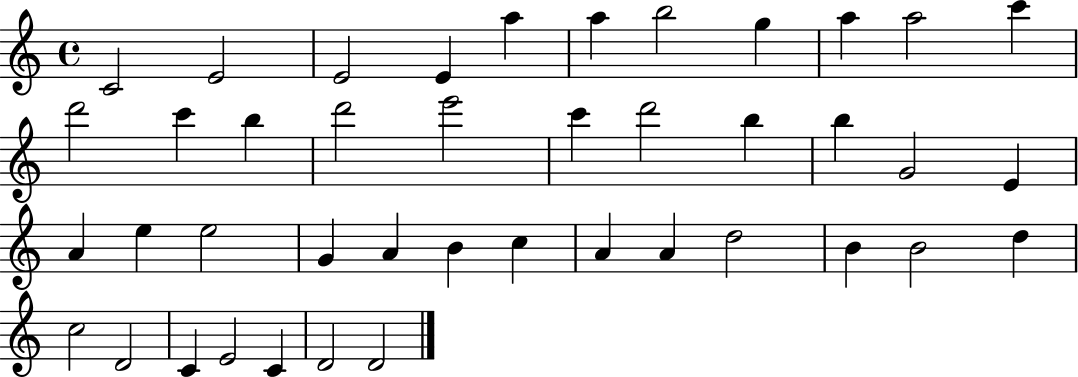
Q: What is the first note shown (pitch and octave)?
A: C4